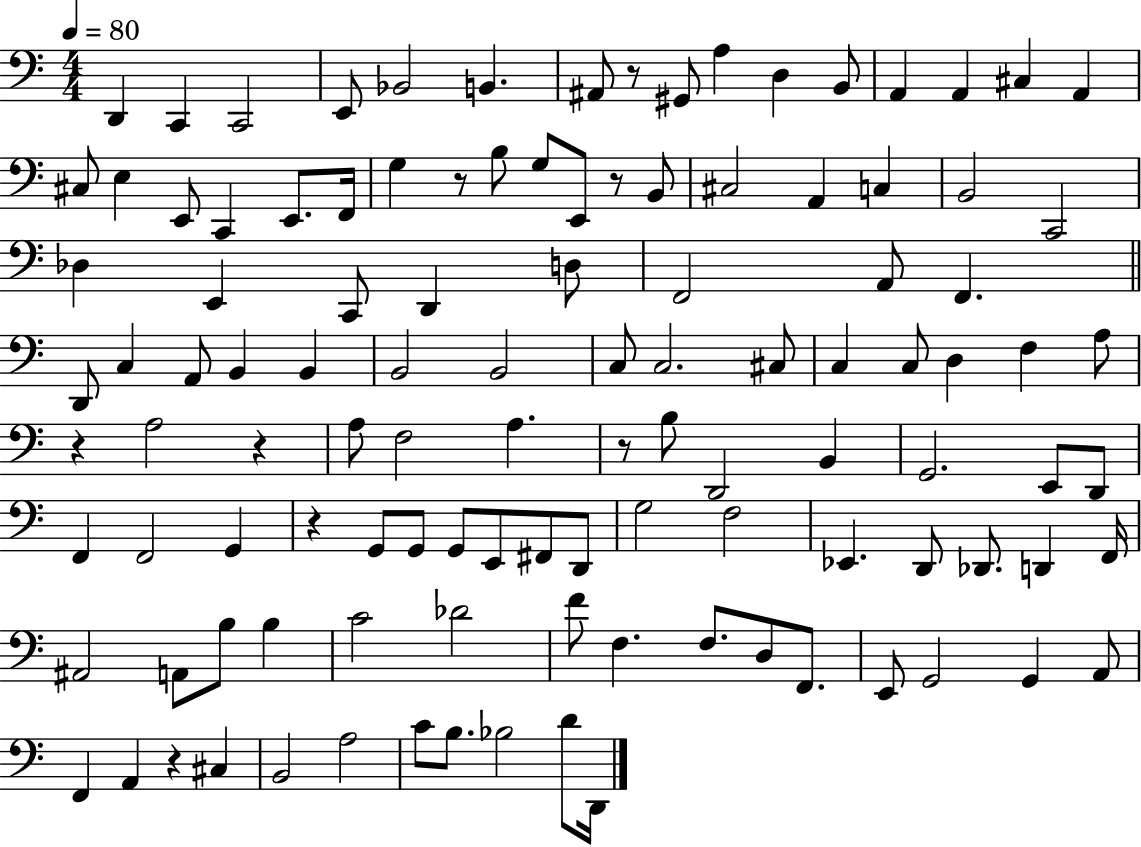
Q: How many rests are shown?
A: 8